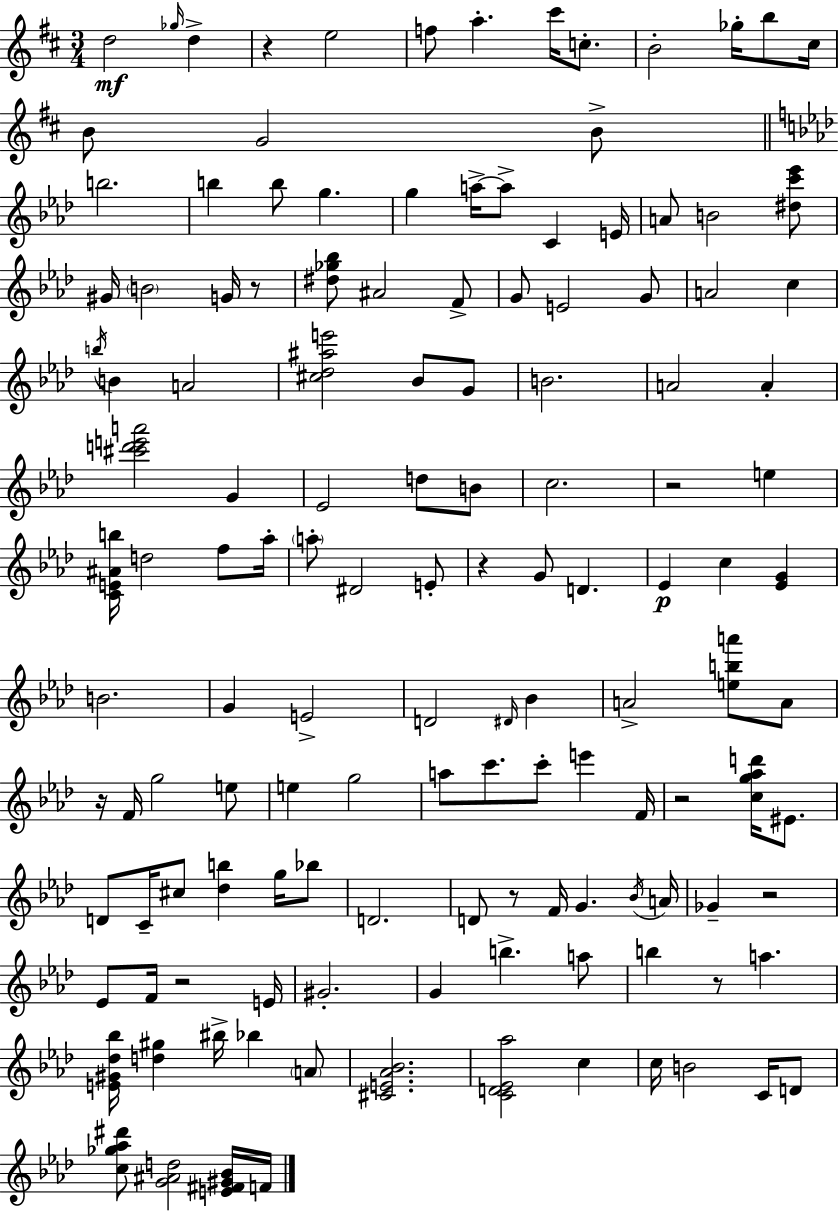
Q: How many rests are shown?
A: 10